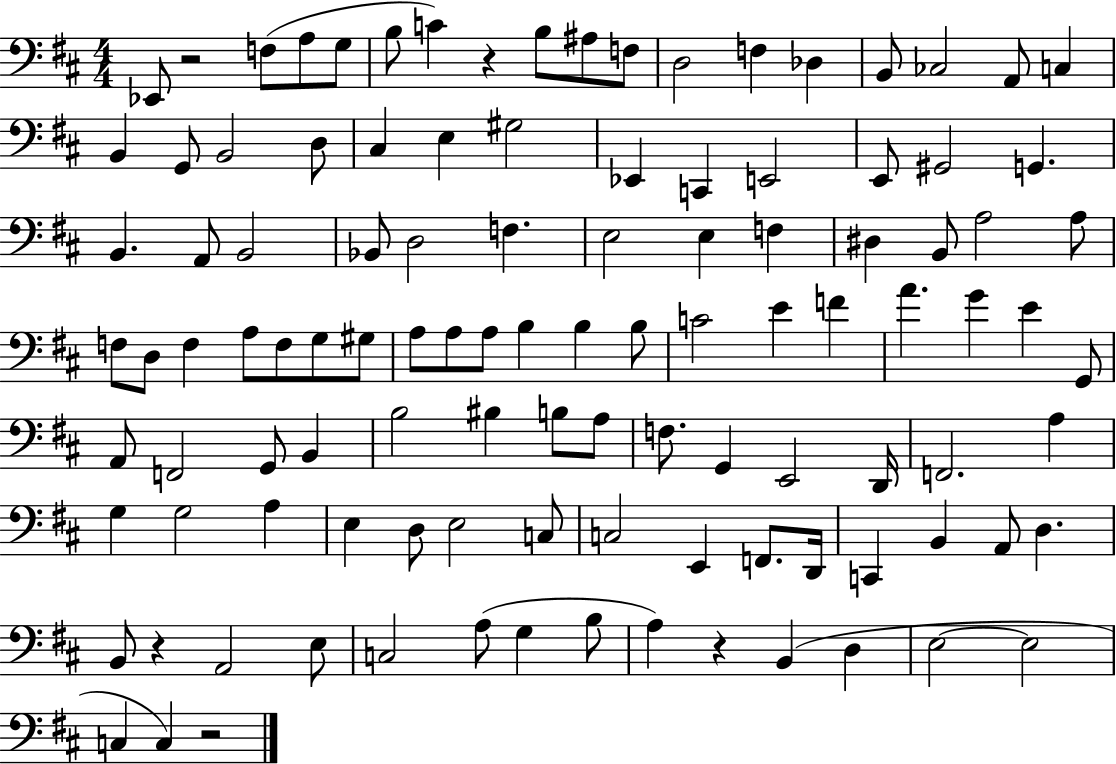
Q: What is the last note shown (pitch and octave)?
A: C3